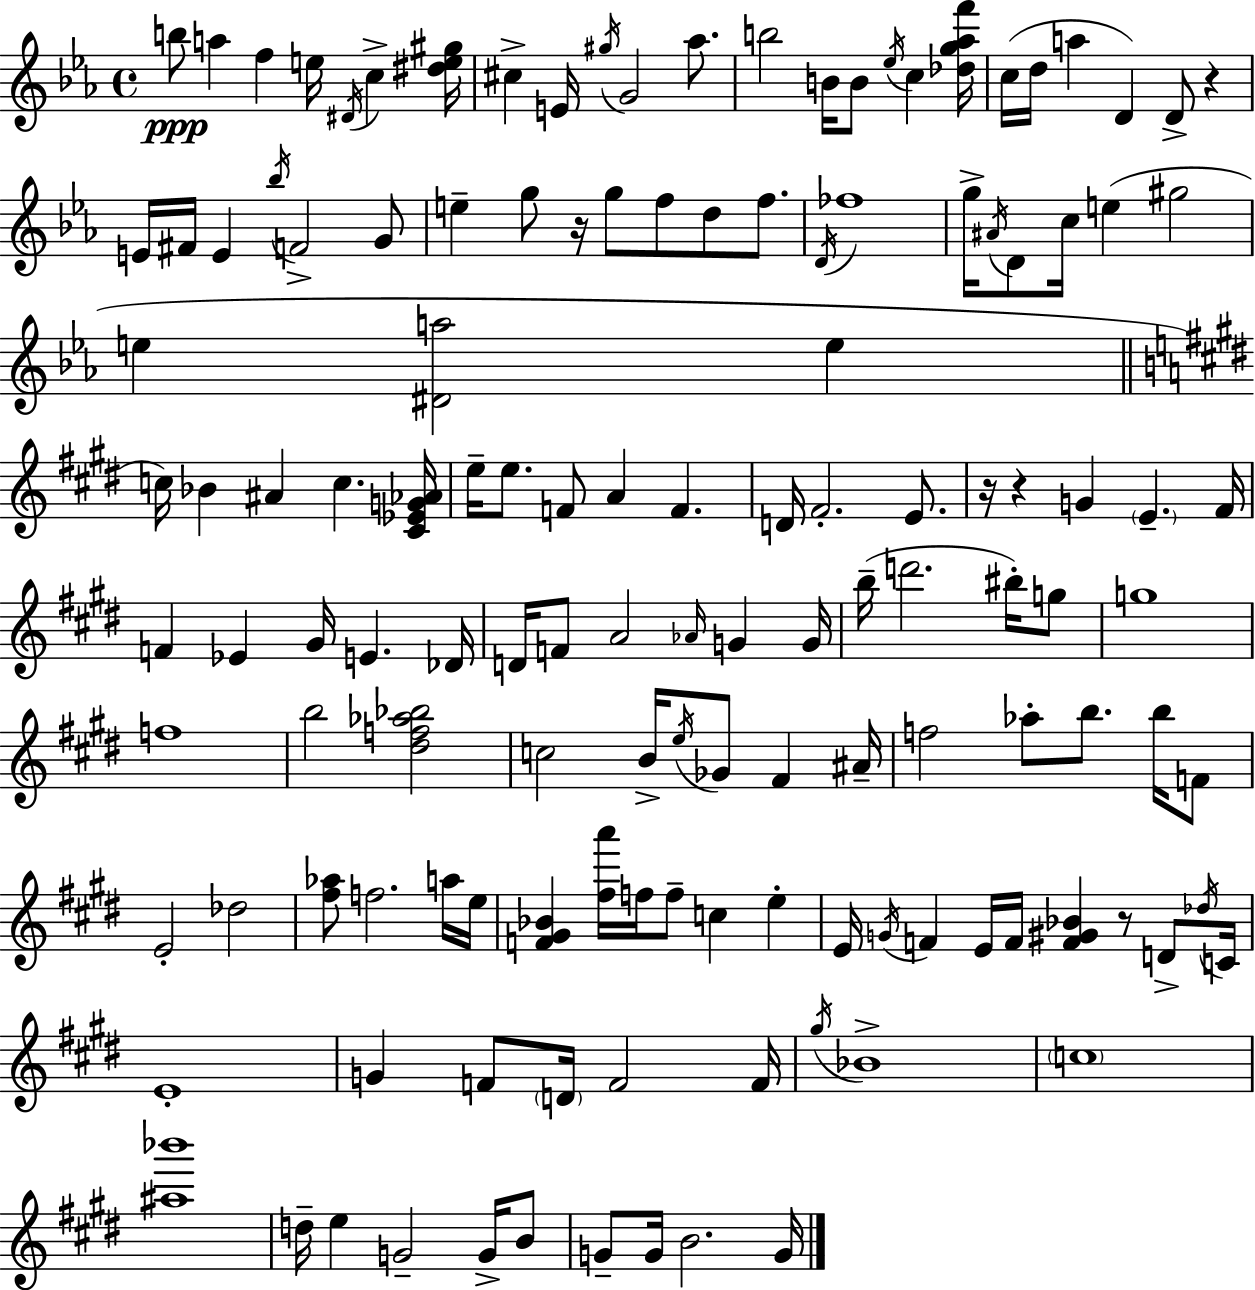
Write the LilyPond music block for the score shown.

{
  \clef treble
  \time 4/4
  \defaultTimeSignature
  \key ees \major
  b''8\ppp a''4 f''4 e''16 \acciaccatura { dis'16 } c''4-> <dis'' e'' gis''>16 | cis''4-> e'16 \acciaccatura { gis''16 } g'2 aes''8. | b''2 b'16 b'8 \acciaccatura { ees''16 } c''4 <des'' g'' aes'' f'''>16 | c''16( d''16 a''4 d'4) d'8-> r4 | \break e'16 fis'16 e'4 \acciaccatura { bes''16 } f'2-> g'8 | e''4-- g''8 r16 g''8 f''8 d''8 f''8. | \acciaccatura { d'16 } fes''1 | g''16-> \acciaccatura { ais'16 } d'8 c''16 e''4( gis''2 | \break e''4 <dis' a''>2 e''4 | \bar "||" \break \key e \major c''16) bes'4 ais'4 c''4. <cis' ees' g' aes'>16 | e''16-- e''8. f'8 a'4 f'4. | d'16 fis'2.-. e'8. | r16 r4 g'4 \parenthesize e'4.-- fis'16 | \break f'4 ees'4 gis'16 e'4. des'16 | d'16 f'8 a'2 \grace { aes'16 } g'4 g'16 | b''16--( d'''2. bis''16-.) g''8 | g''1 | \break f''1 | b''2 <dis'' f'' aes'' bes''>2 | c''2 b'16-> \acciaccatura { e''16 } ges'8 fis'4 ais'16-- | f''2 aes''8-. b''8. b''16 f'8 | \break e'2-. des''2 | <fis'' aes''>8 f''2. a''16 e''16 | <f' gis' bes'>4 <fis'' a'''>16 f''16 f''8-- c''4 e''4-. | e'16 \acciaccatura { g'16 } f'4 e'16 f'16 <f' gis' bes'>4 r8 d'8-> \acciaccatura { des''16 } c'16 | \break e'1-. | g'4 f'8 \parenthesize d'16 f'2 f'16 | \acciaccatura { gis''16 } bes'1-> | \parenthesize c''1 | \break <ais'' bes'''>1 | d''16-- e''4 g'2-- g'16-> b'8 | g'8-- g'16 b'2. g'16 | \bar "|."
}